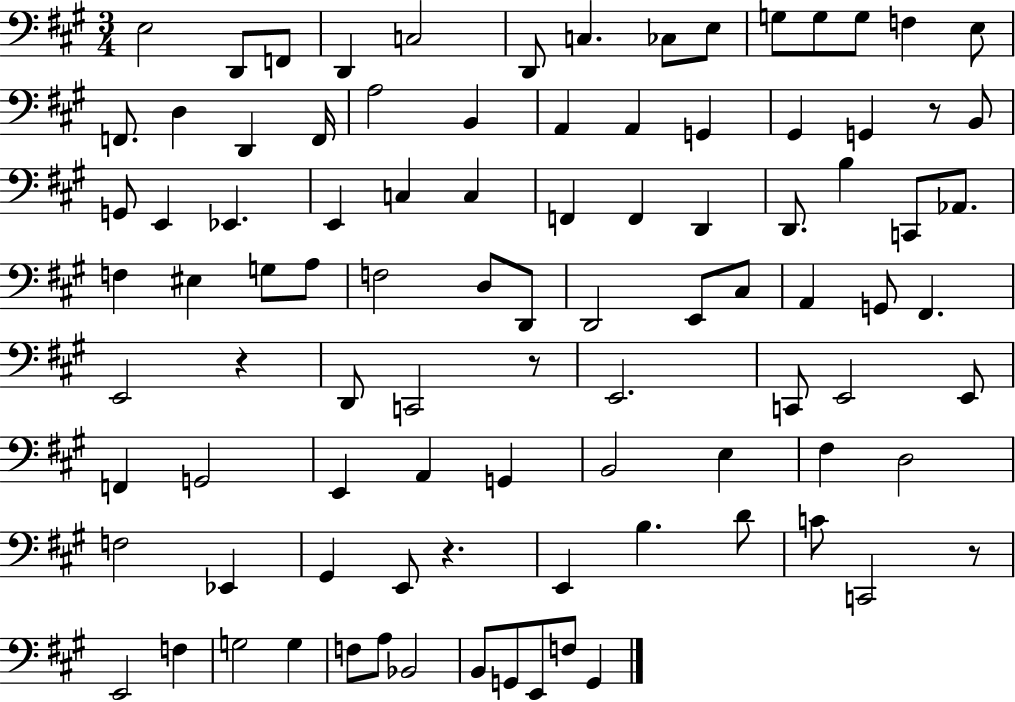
X:1
T:
M:3/4
L:1/8
K:A clef=bass
E,4 D,, =F,, | D,,2 =C,4 | D,, =C,3 _C, E, | =G, =G, =G, =F,2 E, |
=F,,3/2 D,2 D,,2 =F,,/2 | A,4 B,,2 | A,,2 A,,2 =G,,2 | G,,2 =G,,2 z B,, |
=G,, E,,2 _E,,3 | E,,2 =C,2 =C,2 | =F,,2 =F,,2 D,,2 | D,,3/2 B,2 =C,, _A,,3/2 |
=F,2 ^E,2 =G, A, | =F,4 D, D,, | D,,4 E,, C, | A,,2 =G,, F,,3 |
E,,4 z2 | D,, =C,,4 z | E,,6 | =C,, E,,4 E,, |
=F,,2 =G,,4 | E,,2 A,,2 =G,,2 | B,,4 E,2 | F,2 D,4 |
=F,4 _E,,2 | G,,2 E,, z3 | E,,2 B,3 D | =C =C,,4 z |
E,,4 =F,2 | =G,4 =G,2 | =F, A, _B,,4 | B,, =G,, E,, =F, =G,,2 |]